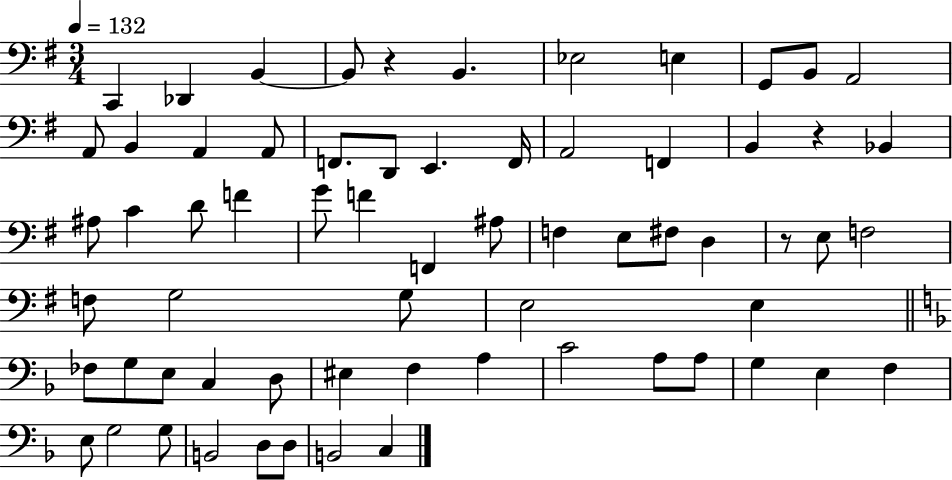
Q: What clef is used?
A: bass